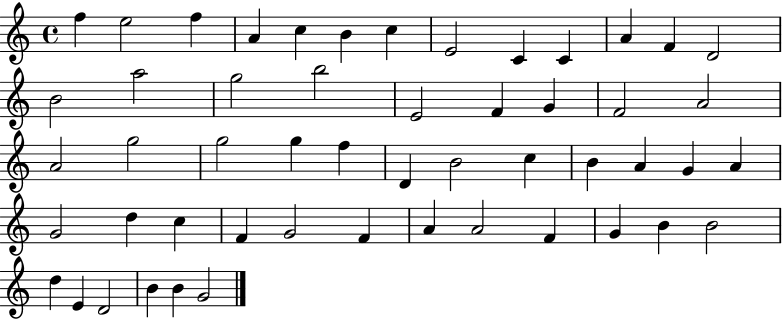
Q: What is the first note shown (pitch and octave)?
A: F5